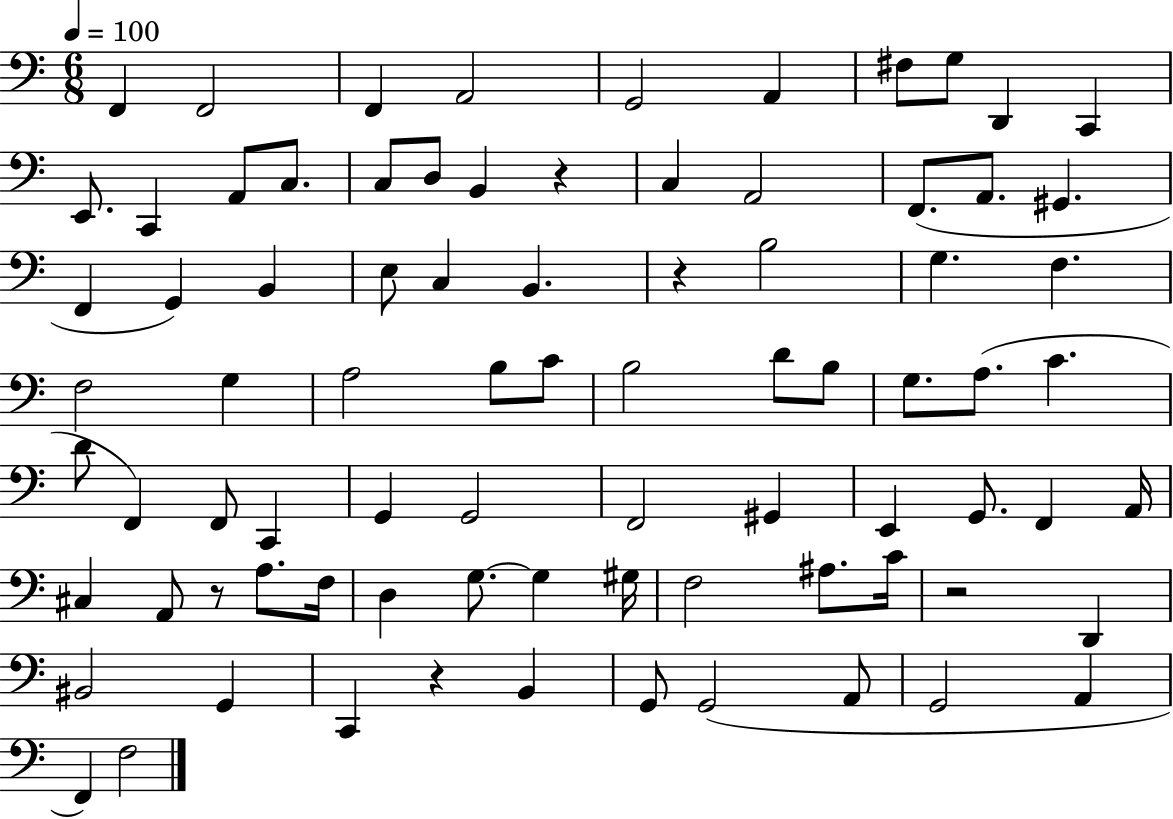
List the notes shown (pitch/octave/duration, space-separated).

F2/q F2/h F2/q A2/h G2/h A2/q F#3/e G3/e D2/q C2/q E2/e. C2/q A2/e C3/e. C3/e D3/e B2/q R/q C3/q A2/h F2/e. A2/e. G#2/q. F2/q G2/q B2/q E3/e C3/q B2/q. R/q B3/h G3/q. F3/q. F3/h G3/q A3/h B3/e C4/e B3/h D4/e B3/e G3/e. A3/e. C4/q. D4/e F2/q F2/e C2/q G2/q G2/h F2/h G#2/q E2/q G2/e. F2/q A2/s C#3/q A2/e R/e A3/e. F3/s D3/q G3/e. G3/q G#3/s F3/h A#3/e. C4/s R/h D2/q B#2/h G2/q C2/q R/q B2/q G2/e G2/h A2/e G2/h A2/q F2/q F3/h